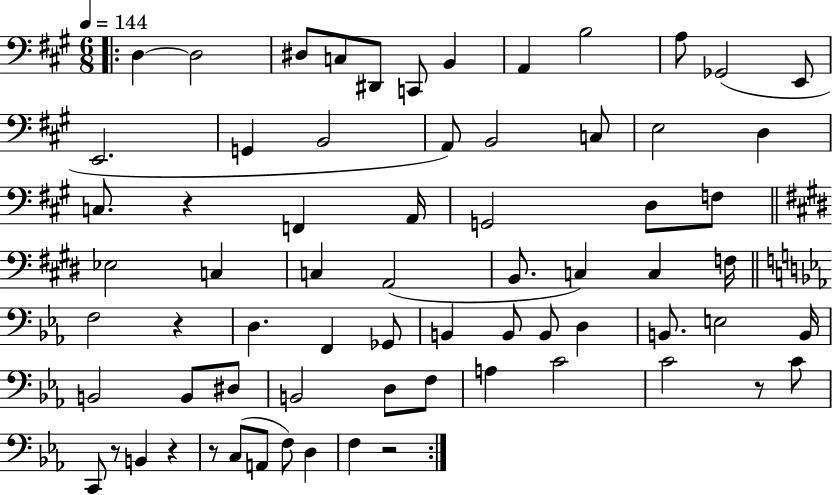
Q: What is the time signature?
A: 6/8